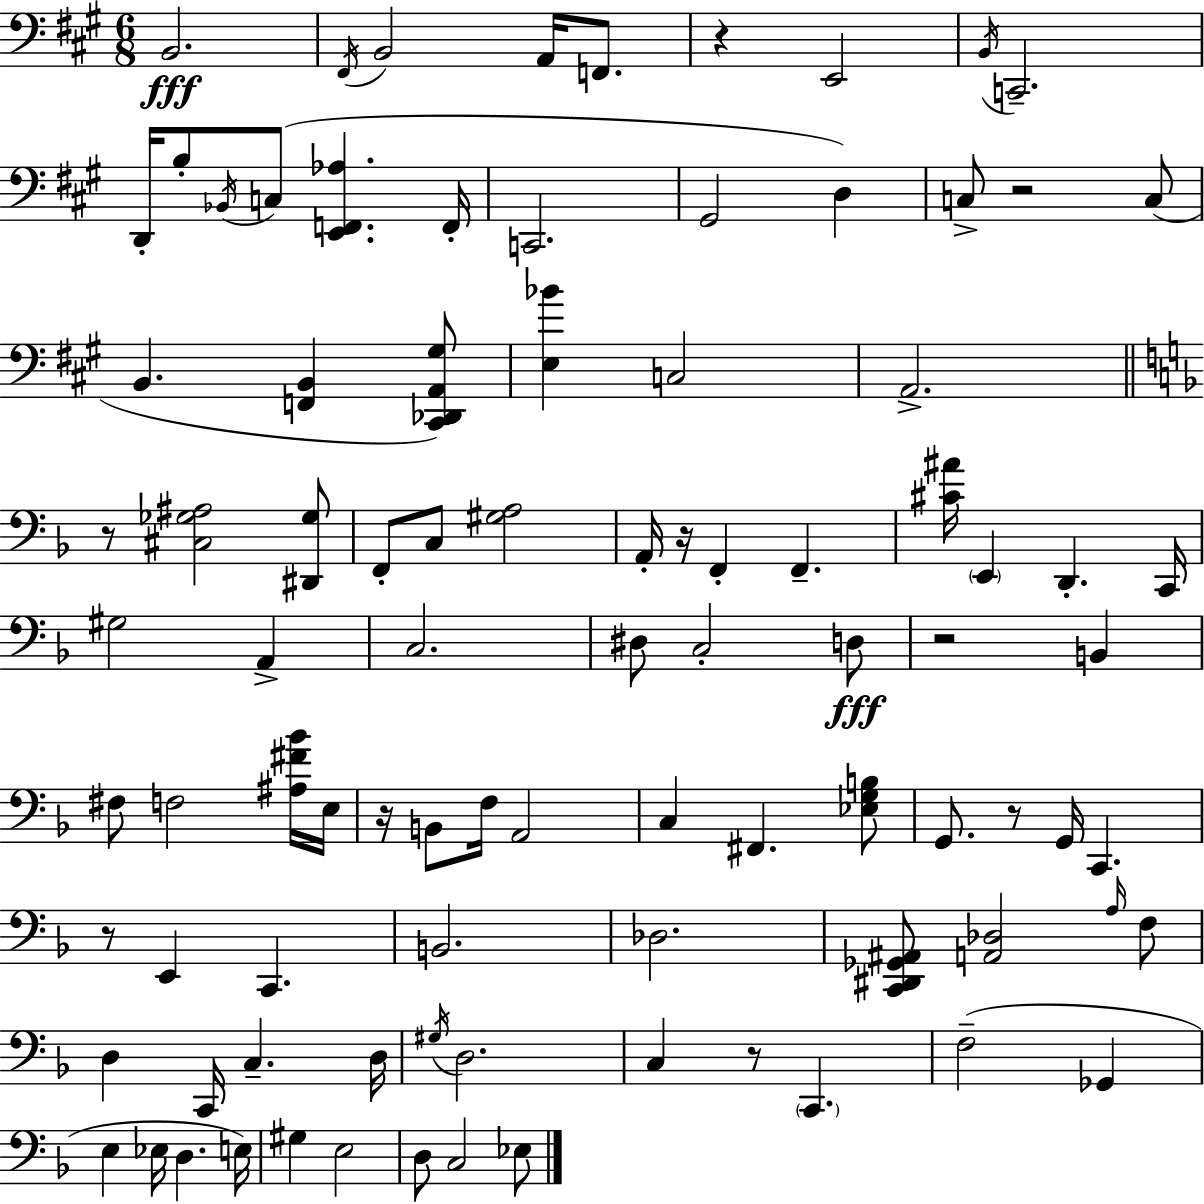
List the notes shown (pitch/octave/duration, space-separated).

B2/h. {F#2/s} B2/h A2/s F2/e. R/q E2/h {B2/s} C2/h. D2/s B3/e {Bb2/s} C3/e [E2,F2,Ab3]/q. F2/s C2/h. G#2/h D3/q C3/e R/h C3/e B2/q. [F2,B2]/q [C#2,Db2,A2,G#3]/e [E3,Bb4]/q C3/h A2/h. R/e [C#3,Gb3,A#3]/h [D#2,Gb3]/e F2/e C3/e [G#3,A3]/h A2/s R/s F2/q F2/q. [C#4,A#4]/s E2/q D2/q. C2/s G#3/h A2/q C3/h. D#3/e C3/h D3/e R/h B2/q F#3/e F3/h [A#3,F#4,Bb4]/s E3/s R/s B2/e F3/s A2/h C3/q F#2/q. [Eb3,G3,B3]/e G2/e. R/e G2/s C2/q. R/e E2/q C2/q. B2/h. Db3/h. [C2,D#2,Gb2,A#2]/e [A2,Db3]/h {A3/s} F3/e D3/q C2/s C3/q. D3/s {G#3/s} D3/h. C3/q R/e C2/q. F3/h Gb2/q E3/q Eb3/s D3/q. E3/s G#3/q E3/h D3/e C3/h Eb3/e